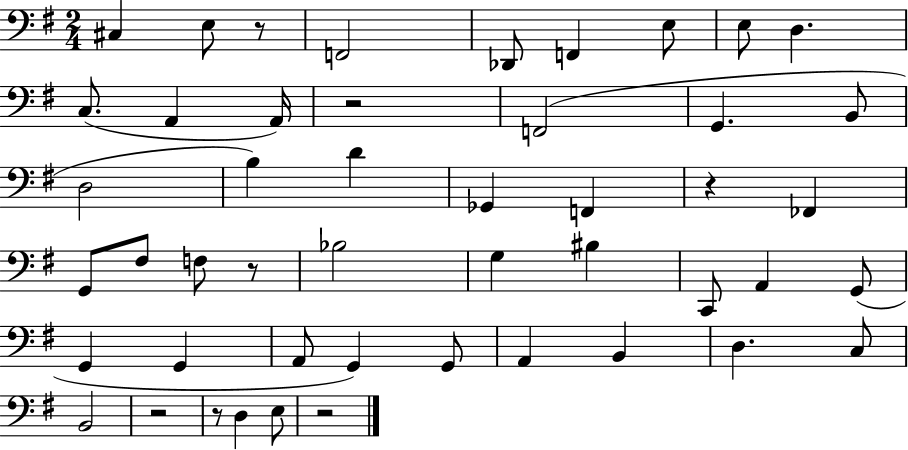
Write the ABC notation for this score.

X:1
T:
M:2/4
L:1/8
K:G clef=bass
^C,2 E, z | =F,,4 | _D,, =F,,2 E, | E, D,3 |
(C,3/2 A,,2 A,,/2) | z4 | (=F,,4 | G,,3 B,, |
D,4 | B,2) D2 | _G,,2 =F,,2 | z2 _F,,2 |
G,, F, =F, z | _B,4 | G,2 ^B,2 | C,, A,,2 (G,, |
G,,2 G,,2 | A,, G,,2) G,, | A,,2 B,,2 | D,3 C, |
B,,4 | z4 | z D,2 E, | z4 |]